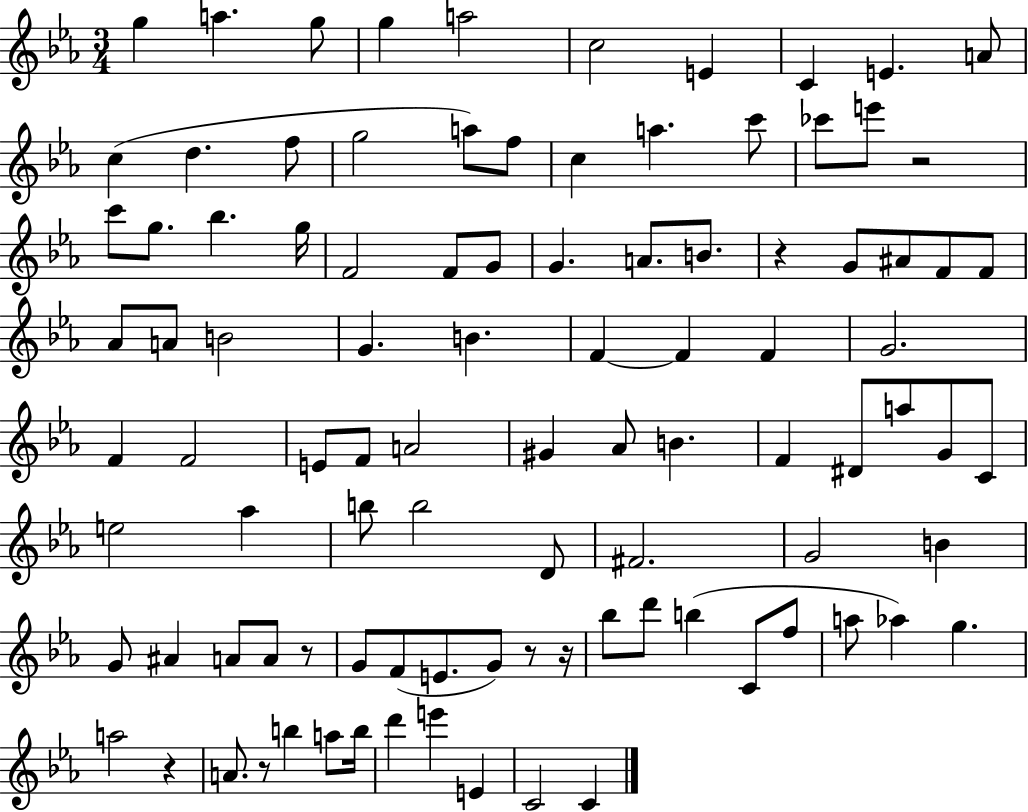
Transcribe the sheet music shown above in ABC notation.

X:1
T:
M:3/4
L:1/8
K:Eb
g2 =a3 g | g2 =a4 | c4 =E2 | C2 =E3 =A |
(c2 d3 f | g4 =a) f | c2 =a3 c' | _c' =e' z4 |
c' g3/2 b3 g/2 | F4 F G | G3 =A3/2 =B3/2 | z2 G ^A F F |
A =A =B4 | G3 =B3 | F2- F2 F2 | G6 |
F2 F4 | =E F =A4 | ^G2 A =B3 | F2 ^D =a G C |
=e4 a2 | =b =b4 D | ^F6 | G4 =B2 |
G ^A2 =A =A z | G (F =E3/2 G) z z/2 | b d' (=b2 C f | =a _a2) g3 |
=a4 z2 | =A3/2 z =b2 =a =b/2 | d'2 =e'2 =E2 | C4 C2 |]